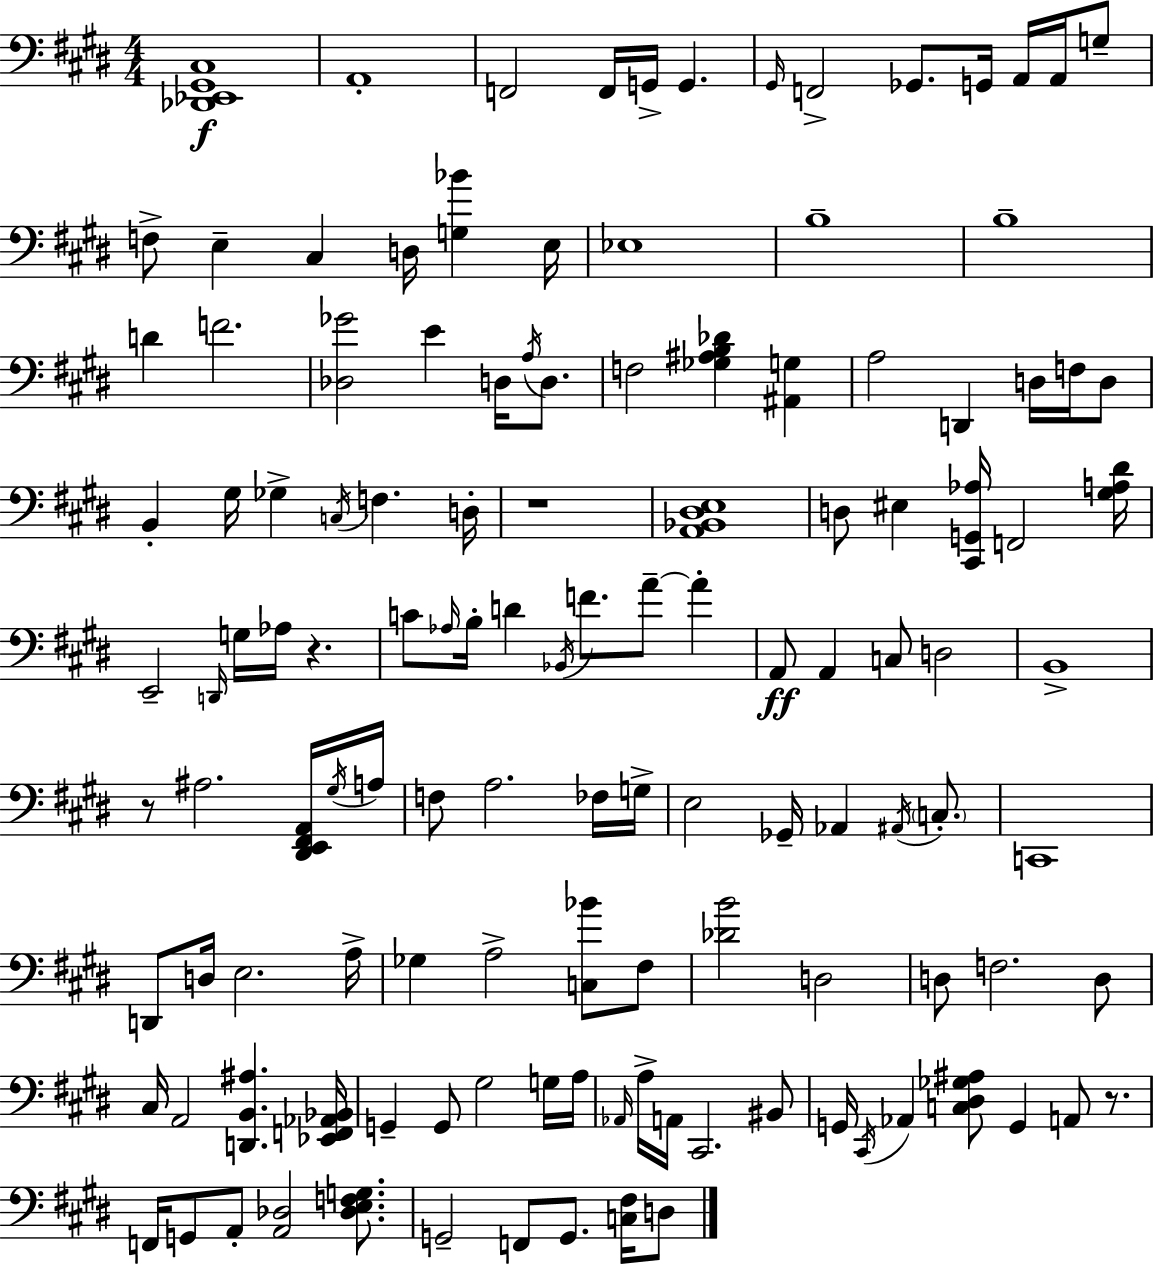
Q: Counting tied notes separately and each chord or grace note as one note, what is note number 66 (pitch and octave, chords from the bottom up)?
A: B2